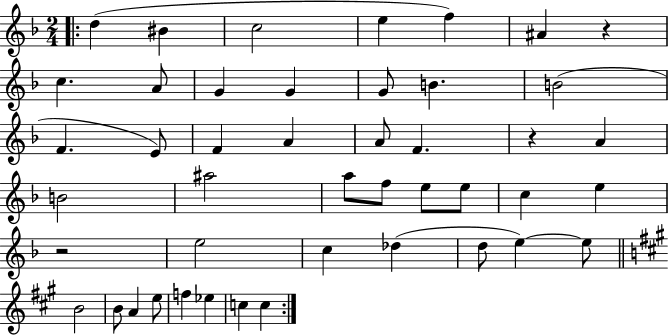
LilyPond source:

{
  \clef treble
  \numericTimeSignature
  \time 2/4
  \key f \major
  \repeat volta 2 { \bar ".|:" d''4( bis'4 | c''2 | e''4 f''4) | ais'4 r4 | \break c''4. a'8 | g'4 g'4 | g'8 b'4. | b'2( | \break f'4. e'8) | f'4 a'4 | a'8 f'4. | r4 a'4 | \break b'2 | ais''2 | a''8 f''8 e''8 e''8 | c''4 e''4 | \break r2 | e''2 | c''4 des''4( | d''8 e''4~) e''8 | \break \bar "||" \break \key a \major b'2 | b'8 a'4 e''8 | f''4 ees''4 | c''4 c''4 | \break }
}